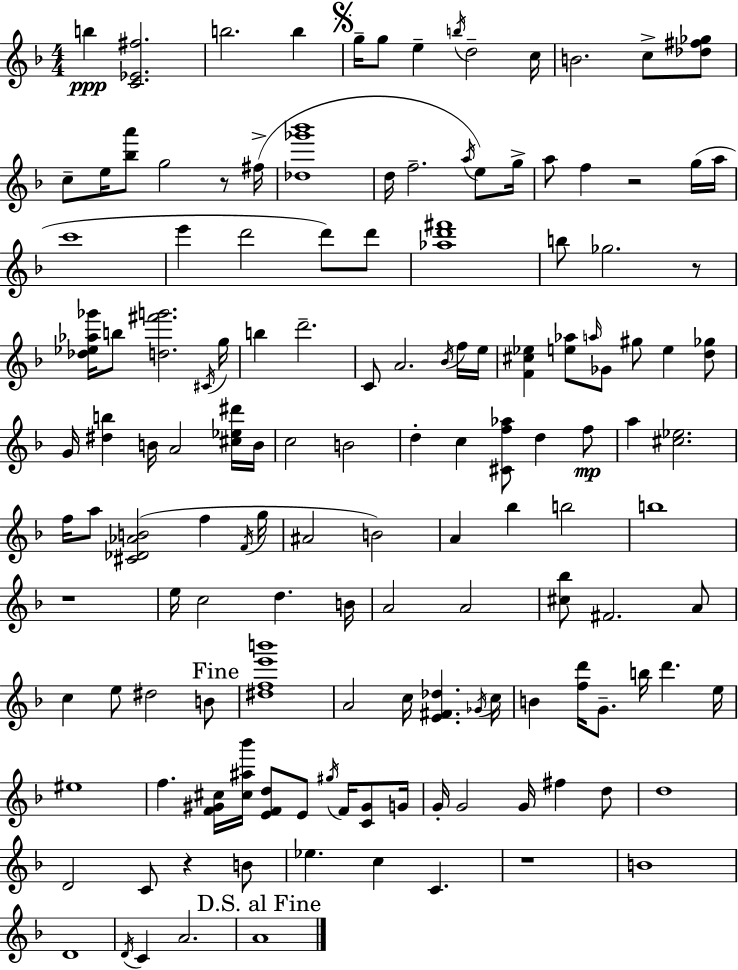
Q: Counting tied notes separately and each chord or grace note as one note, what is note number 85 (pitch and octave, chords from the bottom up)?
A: D5